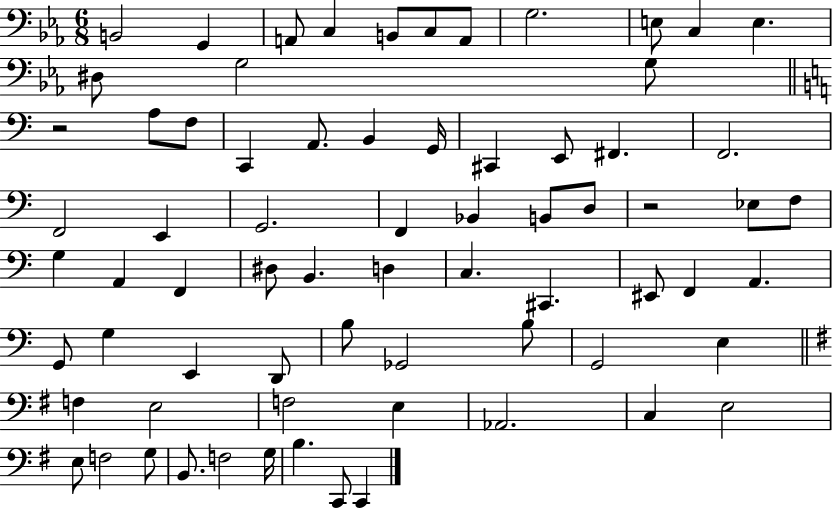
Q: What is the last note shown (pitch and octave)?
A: C2